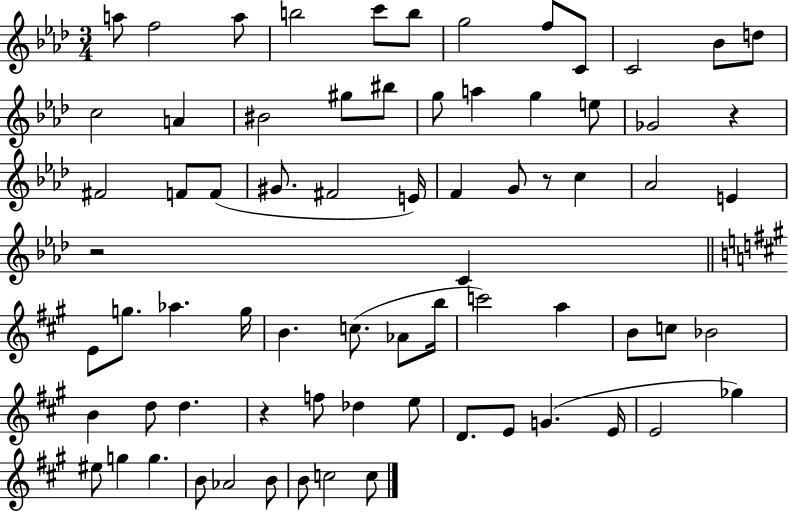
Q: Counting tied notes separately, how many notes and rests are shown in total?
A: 72